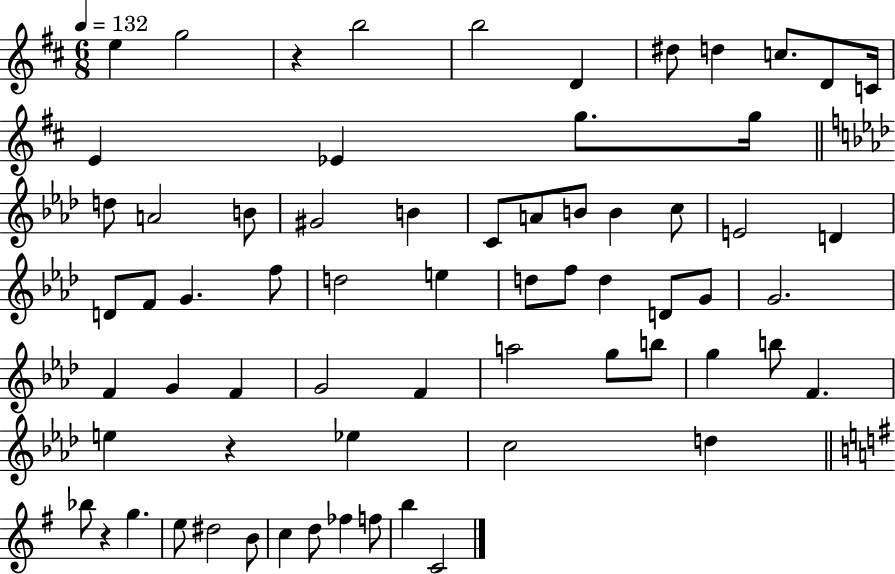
E5/q G5/h R/q B5/h B5/h D4/q D#5/e D5/q C5/e. D4/e C4/s E4/q Eb4/q G5/e. G5/s D5/e A4/h B4/e G#4/h B4/q C4/e A4/e B4/e B4/q C5/e E4/h D4/q D4/e F4/e G4/q. F5/e D5/h E5/q D5/e F5/e D5/q D4/e G4/e G4/h. F4/q G4/q F4/q G4/h F4/q A5/h G5/e B5/e G5/q B5/e F4/q. E5/q R/q Eb5/q C5/h D5/q Bb5/e R/q G5/q. E5/e D#5/h B4/e C5/q D5/e Fb5/q F5/e B5/q C4/h